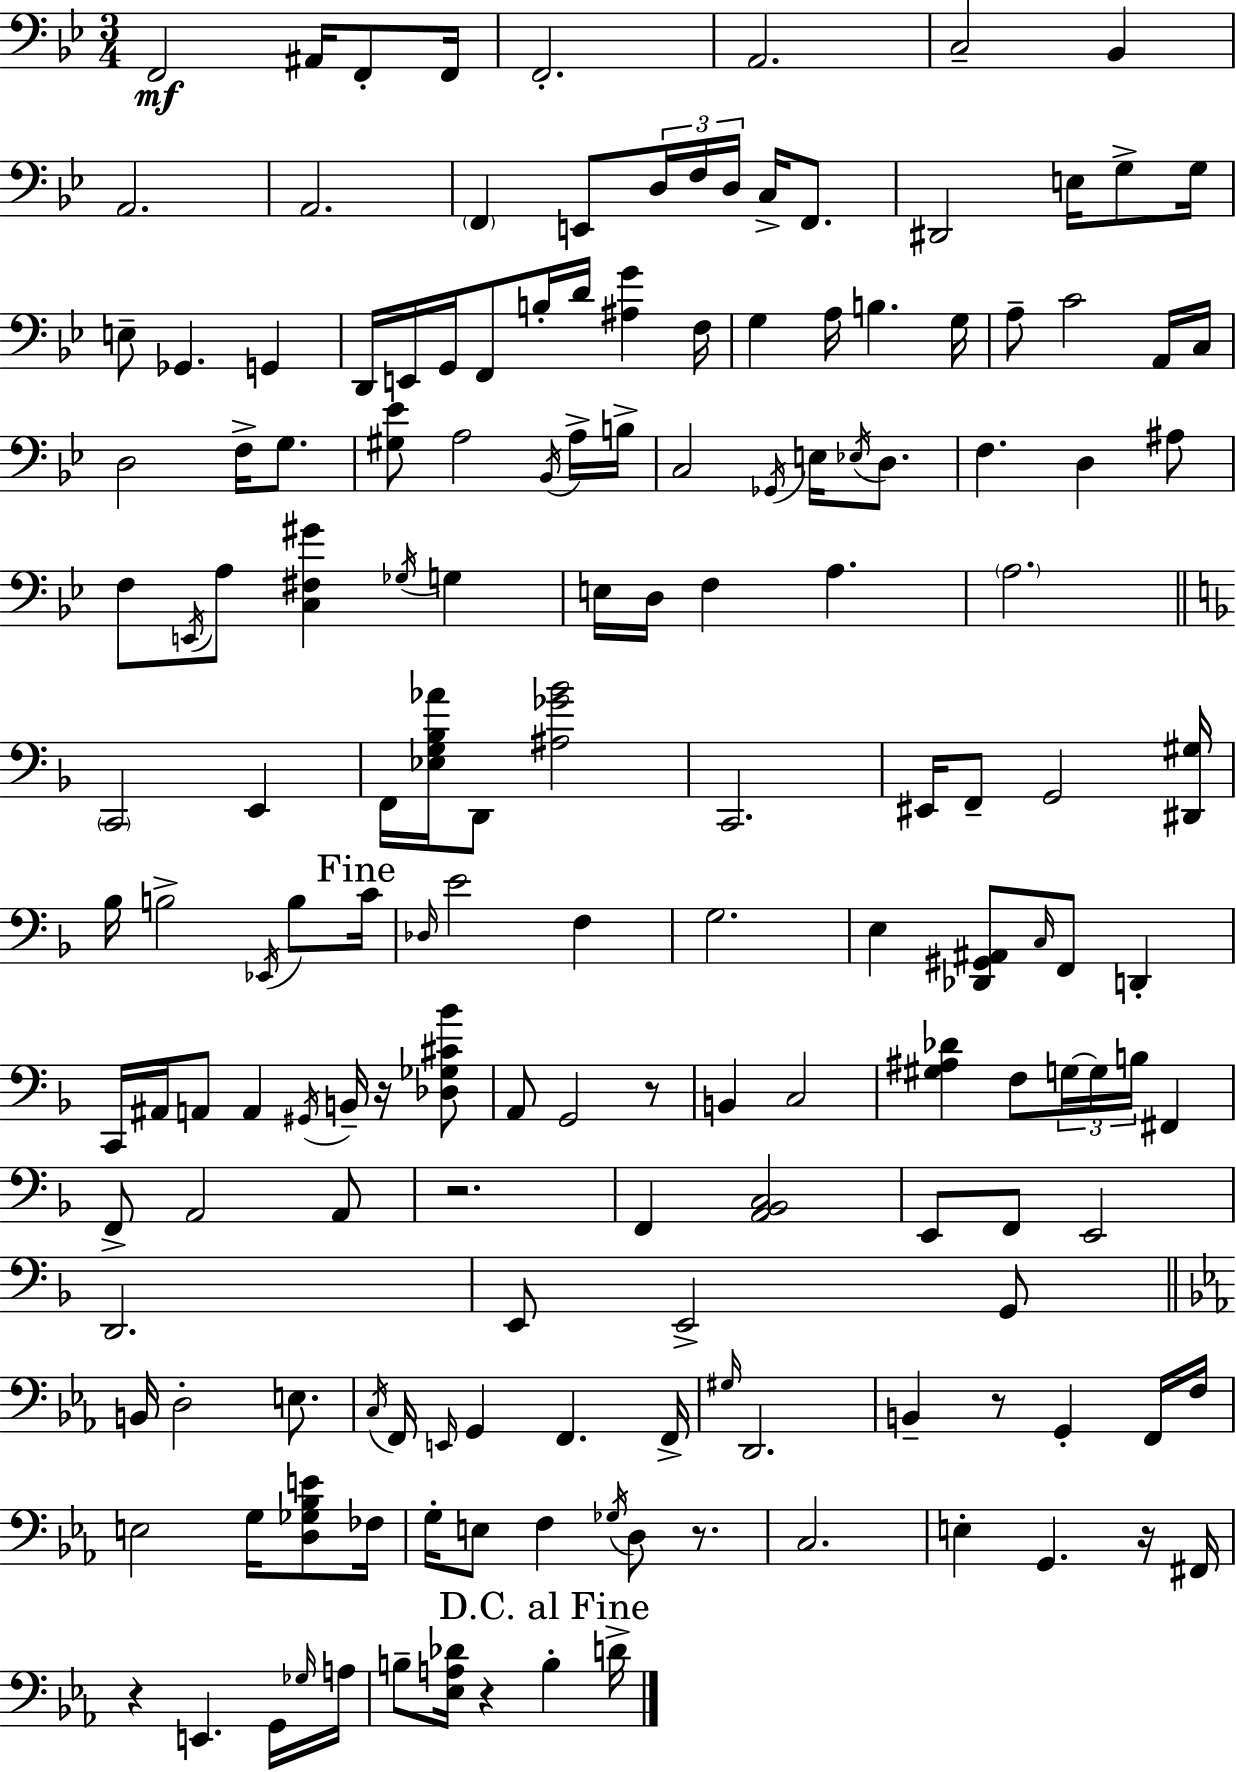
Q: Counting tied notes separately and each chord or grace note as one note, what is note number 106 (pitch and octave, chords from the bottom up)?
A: G3